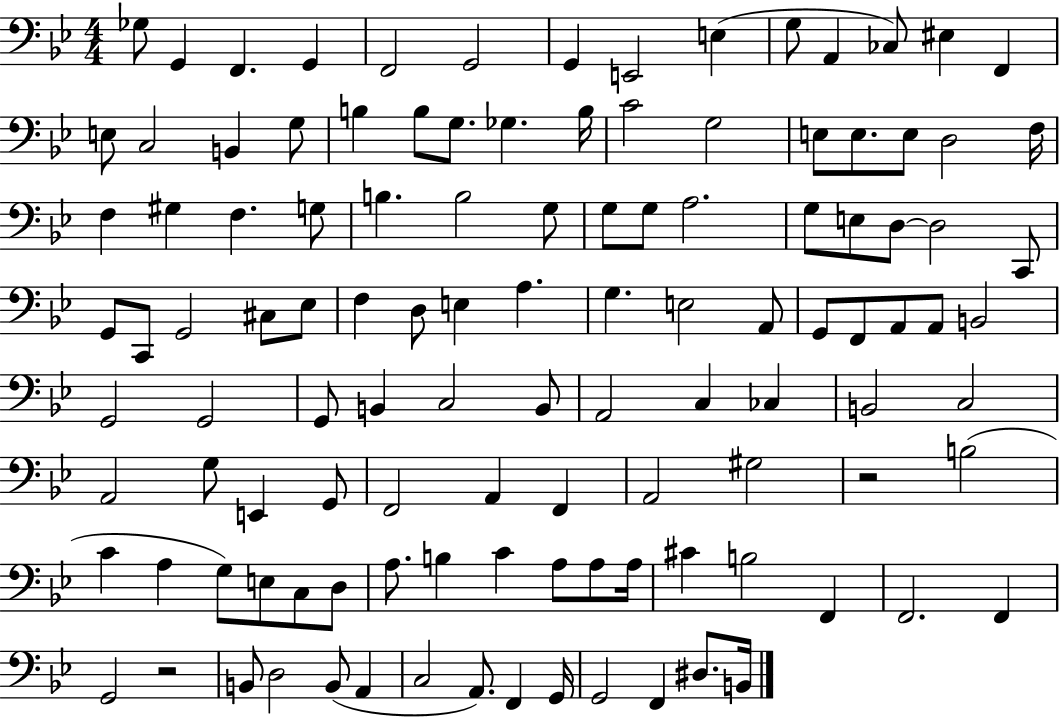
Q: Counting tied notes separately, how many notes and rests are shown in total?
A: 115